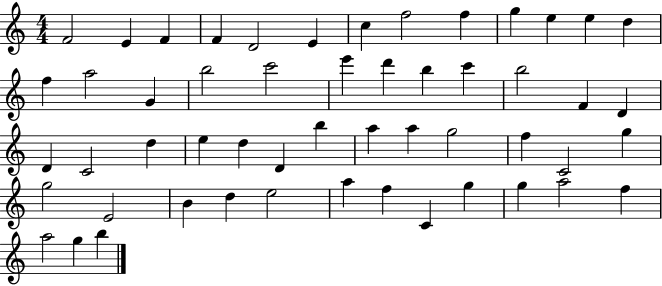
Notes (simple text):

F4/h E4/q F4/q F4/q D4/h E4/q C5/q F5/h F5/q G5/q E5/q E5/q D5/q F5/q A5/h G4/q B5/h C6/h E6/q D6/q B5/q C6/q B5/h F4/q D4/q D4/q C4/h D5/q E5/q D5/q D4/q B5/q A5/q A5/q G5/h F5/q C4/h G5/q G5/h E4/h B4/q D5/q E5/h A5/q F5/q C4/q G5/q G5/q A5/h F5/q A5/h G5/q B5/q